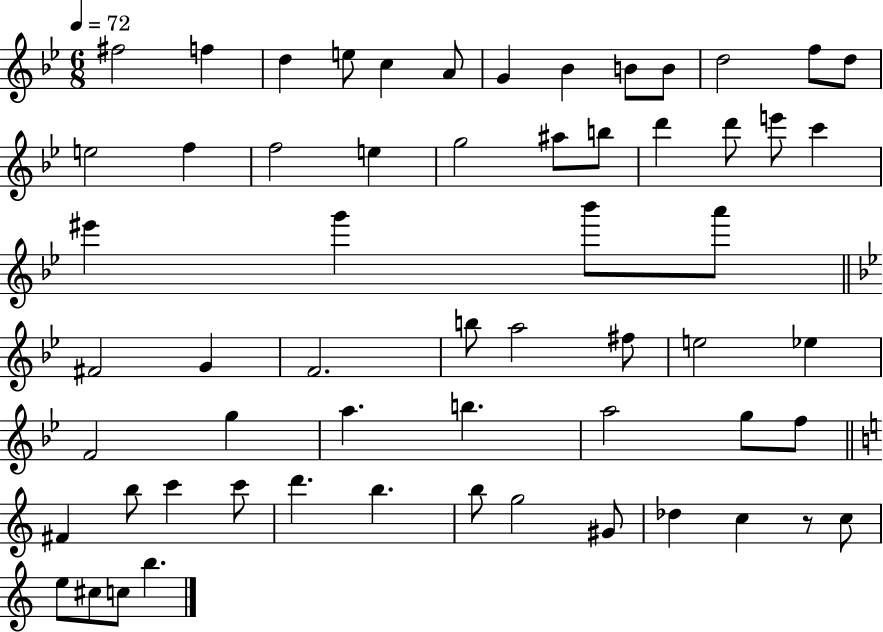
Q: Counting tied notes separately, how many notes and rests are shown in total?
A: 60